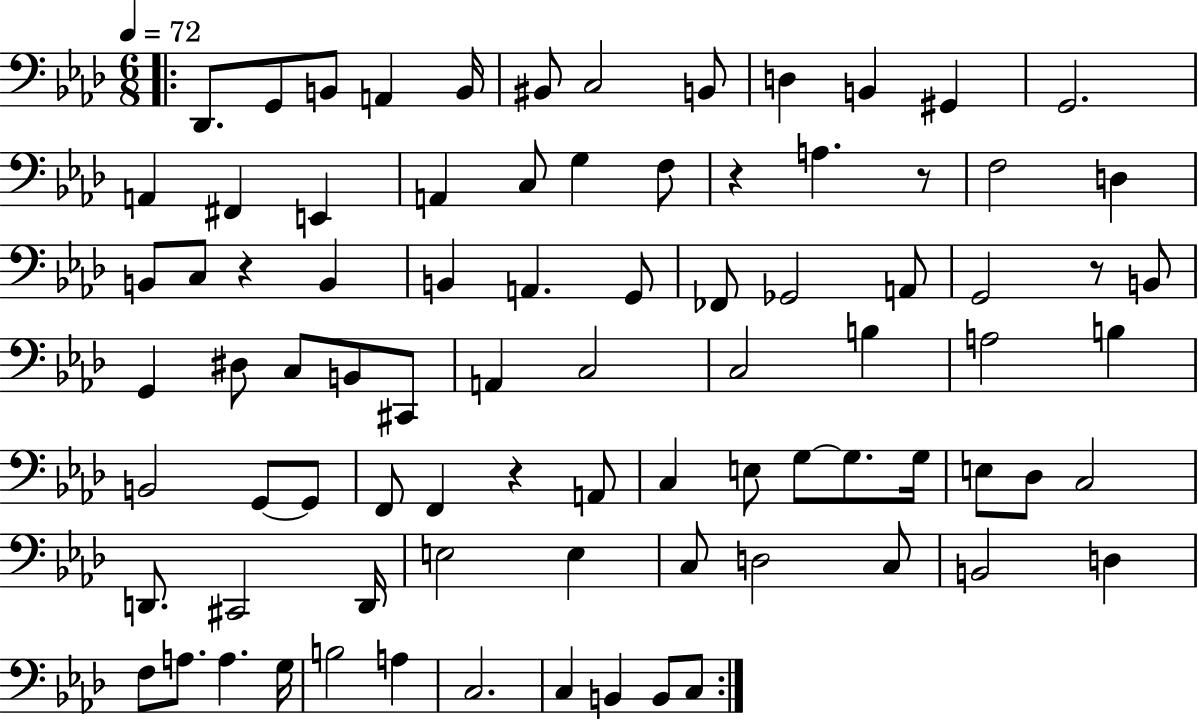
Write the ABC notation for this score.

X:1
T:
M:6/8
L:1/8
Q:1/4=72
K:Ab clef=bass
|: D,,3/2 G,, =B,, =A,,2 =B,,/2 | ^B,, C,4 =B,, | =D,2 =B,,2 ^G,,2 | G,,6 |
=A,,2 ^F,,2 =E,,2 | =A,,2 C, G,2 F, | z2 =A,3 z | F,4 =D,2 |
=B,, C, z2 =B,,2 | =B,,2 =A,,3 G,, | _F,, _G,,4 =A,, | G,,4 z =B,, |
G,,2 ^D, C, =B,, ^C,, | =A,,2 C,4 | C,4 =B,2 | =A,4 =B,2 |
=B,,4 G,,- G,, | F,, F,,2 z2 =A,, | C,2 =E, G,- G,3/2 G,/2 | =E, D, C,4 |
=D,,3/2 ^C,,4 =D,,/2 | =E,4 =E,2 | C, =D,4 C, | =B,,4 =D,2 |
F, =A,3/2 =A,3 G,/2 | =B,4 =A,2 | C,6 | C,2 =B,,2 =B,, C, :|